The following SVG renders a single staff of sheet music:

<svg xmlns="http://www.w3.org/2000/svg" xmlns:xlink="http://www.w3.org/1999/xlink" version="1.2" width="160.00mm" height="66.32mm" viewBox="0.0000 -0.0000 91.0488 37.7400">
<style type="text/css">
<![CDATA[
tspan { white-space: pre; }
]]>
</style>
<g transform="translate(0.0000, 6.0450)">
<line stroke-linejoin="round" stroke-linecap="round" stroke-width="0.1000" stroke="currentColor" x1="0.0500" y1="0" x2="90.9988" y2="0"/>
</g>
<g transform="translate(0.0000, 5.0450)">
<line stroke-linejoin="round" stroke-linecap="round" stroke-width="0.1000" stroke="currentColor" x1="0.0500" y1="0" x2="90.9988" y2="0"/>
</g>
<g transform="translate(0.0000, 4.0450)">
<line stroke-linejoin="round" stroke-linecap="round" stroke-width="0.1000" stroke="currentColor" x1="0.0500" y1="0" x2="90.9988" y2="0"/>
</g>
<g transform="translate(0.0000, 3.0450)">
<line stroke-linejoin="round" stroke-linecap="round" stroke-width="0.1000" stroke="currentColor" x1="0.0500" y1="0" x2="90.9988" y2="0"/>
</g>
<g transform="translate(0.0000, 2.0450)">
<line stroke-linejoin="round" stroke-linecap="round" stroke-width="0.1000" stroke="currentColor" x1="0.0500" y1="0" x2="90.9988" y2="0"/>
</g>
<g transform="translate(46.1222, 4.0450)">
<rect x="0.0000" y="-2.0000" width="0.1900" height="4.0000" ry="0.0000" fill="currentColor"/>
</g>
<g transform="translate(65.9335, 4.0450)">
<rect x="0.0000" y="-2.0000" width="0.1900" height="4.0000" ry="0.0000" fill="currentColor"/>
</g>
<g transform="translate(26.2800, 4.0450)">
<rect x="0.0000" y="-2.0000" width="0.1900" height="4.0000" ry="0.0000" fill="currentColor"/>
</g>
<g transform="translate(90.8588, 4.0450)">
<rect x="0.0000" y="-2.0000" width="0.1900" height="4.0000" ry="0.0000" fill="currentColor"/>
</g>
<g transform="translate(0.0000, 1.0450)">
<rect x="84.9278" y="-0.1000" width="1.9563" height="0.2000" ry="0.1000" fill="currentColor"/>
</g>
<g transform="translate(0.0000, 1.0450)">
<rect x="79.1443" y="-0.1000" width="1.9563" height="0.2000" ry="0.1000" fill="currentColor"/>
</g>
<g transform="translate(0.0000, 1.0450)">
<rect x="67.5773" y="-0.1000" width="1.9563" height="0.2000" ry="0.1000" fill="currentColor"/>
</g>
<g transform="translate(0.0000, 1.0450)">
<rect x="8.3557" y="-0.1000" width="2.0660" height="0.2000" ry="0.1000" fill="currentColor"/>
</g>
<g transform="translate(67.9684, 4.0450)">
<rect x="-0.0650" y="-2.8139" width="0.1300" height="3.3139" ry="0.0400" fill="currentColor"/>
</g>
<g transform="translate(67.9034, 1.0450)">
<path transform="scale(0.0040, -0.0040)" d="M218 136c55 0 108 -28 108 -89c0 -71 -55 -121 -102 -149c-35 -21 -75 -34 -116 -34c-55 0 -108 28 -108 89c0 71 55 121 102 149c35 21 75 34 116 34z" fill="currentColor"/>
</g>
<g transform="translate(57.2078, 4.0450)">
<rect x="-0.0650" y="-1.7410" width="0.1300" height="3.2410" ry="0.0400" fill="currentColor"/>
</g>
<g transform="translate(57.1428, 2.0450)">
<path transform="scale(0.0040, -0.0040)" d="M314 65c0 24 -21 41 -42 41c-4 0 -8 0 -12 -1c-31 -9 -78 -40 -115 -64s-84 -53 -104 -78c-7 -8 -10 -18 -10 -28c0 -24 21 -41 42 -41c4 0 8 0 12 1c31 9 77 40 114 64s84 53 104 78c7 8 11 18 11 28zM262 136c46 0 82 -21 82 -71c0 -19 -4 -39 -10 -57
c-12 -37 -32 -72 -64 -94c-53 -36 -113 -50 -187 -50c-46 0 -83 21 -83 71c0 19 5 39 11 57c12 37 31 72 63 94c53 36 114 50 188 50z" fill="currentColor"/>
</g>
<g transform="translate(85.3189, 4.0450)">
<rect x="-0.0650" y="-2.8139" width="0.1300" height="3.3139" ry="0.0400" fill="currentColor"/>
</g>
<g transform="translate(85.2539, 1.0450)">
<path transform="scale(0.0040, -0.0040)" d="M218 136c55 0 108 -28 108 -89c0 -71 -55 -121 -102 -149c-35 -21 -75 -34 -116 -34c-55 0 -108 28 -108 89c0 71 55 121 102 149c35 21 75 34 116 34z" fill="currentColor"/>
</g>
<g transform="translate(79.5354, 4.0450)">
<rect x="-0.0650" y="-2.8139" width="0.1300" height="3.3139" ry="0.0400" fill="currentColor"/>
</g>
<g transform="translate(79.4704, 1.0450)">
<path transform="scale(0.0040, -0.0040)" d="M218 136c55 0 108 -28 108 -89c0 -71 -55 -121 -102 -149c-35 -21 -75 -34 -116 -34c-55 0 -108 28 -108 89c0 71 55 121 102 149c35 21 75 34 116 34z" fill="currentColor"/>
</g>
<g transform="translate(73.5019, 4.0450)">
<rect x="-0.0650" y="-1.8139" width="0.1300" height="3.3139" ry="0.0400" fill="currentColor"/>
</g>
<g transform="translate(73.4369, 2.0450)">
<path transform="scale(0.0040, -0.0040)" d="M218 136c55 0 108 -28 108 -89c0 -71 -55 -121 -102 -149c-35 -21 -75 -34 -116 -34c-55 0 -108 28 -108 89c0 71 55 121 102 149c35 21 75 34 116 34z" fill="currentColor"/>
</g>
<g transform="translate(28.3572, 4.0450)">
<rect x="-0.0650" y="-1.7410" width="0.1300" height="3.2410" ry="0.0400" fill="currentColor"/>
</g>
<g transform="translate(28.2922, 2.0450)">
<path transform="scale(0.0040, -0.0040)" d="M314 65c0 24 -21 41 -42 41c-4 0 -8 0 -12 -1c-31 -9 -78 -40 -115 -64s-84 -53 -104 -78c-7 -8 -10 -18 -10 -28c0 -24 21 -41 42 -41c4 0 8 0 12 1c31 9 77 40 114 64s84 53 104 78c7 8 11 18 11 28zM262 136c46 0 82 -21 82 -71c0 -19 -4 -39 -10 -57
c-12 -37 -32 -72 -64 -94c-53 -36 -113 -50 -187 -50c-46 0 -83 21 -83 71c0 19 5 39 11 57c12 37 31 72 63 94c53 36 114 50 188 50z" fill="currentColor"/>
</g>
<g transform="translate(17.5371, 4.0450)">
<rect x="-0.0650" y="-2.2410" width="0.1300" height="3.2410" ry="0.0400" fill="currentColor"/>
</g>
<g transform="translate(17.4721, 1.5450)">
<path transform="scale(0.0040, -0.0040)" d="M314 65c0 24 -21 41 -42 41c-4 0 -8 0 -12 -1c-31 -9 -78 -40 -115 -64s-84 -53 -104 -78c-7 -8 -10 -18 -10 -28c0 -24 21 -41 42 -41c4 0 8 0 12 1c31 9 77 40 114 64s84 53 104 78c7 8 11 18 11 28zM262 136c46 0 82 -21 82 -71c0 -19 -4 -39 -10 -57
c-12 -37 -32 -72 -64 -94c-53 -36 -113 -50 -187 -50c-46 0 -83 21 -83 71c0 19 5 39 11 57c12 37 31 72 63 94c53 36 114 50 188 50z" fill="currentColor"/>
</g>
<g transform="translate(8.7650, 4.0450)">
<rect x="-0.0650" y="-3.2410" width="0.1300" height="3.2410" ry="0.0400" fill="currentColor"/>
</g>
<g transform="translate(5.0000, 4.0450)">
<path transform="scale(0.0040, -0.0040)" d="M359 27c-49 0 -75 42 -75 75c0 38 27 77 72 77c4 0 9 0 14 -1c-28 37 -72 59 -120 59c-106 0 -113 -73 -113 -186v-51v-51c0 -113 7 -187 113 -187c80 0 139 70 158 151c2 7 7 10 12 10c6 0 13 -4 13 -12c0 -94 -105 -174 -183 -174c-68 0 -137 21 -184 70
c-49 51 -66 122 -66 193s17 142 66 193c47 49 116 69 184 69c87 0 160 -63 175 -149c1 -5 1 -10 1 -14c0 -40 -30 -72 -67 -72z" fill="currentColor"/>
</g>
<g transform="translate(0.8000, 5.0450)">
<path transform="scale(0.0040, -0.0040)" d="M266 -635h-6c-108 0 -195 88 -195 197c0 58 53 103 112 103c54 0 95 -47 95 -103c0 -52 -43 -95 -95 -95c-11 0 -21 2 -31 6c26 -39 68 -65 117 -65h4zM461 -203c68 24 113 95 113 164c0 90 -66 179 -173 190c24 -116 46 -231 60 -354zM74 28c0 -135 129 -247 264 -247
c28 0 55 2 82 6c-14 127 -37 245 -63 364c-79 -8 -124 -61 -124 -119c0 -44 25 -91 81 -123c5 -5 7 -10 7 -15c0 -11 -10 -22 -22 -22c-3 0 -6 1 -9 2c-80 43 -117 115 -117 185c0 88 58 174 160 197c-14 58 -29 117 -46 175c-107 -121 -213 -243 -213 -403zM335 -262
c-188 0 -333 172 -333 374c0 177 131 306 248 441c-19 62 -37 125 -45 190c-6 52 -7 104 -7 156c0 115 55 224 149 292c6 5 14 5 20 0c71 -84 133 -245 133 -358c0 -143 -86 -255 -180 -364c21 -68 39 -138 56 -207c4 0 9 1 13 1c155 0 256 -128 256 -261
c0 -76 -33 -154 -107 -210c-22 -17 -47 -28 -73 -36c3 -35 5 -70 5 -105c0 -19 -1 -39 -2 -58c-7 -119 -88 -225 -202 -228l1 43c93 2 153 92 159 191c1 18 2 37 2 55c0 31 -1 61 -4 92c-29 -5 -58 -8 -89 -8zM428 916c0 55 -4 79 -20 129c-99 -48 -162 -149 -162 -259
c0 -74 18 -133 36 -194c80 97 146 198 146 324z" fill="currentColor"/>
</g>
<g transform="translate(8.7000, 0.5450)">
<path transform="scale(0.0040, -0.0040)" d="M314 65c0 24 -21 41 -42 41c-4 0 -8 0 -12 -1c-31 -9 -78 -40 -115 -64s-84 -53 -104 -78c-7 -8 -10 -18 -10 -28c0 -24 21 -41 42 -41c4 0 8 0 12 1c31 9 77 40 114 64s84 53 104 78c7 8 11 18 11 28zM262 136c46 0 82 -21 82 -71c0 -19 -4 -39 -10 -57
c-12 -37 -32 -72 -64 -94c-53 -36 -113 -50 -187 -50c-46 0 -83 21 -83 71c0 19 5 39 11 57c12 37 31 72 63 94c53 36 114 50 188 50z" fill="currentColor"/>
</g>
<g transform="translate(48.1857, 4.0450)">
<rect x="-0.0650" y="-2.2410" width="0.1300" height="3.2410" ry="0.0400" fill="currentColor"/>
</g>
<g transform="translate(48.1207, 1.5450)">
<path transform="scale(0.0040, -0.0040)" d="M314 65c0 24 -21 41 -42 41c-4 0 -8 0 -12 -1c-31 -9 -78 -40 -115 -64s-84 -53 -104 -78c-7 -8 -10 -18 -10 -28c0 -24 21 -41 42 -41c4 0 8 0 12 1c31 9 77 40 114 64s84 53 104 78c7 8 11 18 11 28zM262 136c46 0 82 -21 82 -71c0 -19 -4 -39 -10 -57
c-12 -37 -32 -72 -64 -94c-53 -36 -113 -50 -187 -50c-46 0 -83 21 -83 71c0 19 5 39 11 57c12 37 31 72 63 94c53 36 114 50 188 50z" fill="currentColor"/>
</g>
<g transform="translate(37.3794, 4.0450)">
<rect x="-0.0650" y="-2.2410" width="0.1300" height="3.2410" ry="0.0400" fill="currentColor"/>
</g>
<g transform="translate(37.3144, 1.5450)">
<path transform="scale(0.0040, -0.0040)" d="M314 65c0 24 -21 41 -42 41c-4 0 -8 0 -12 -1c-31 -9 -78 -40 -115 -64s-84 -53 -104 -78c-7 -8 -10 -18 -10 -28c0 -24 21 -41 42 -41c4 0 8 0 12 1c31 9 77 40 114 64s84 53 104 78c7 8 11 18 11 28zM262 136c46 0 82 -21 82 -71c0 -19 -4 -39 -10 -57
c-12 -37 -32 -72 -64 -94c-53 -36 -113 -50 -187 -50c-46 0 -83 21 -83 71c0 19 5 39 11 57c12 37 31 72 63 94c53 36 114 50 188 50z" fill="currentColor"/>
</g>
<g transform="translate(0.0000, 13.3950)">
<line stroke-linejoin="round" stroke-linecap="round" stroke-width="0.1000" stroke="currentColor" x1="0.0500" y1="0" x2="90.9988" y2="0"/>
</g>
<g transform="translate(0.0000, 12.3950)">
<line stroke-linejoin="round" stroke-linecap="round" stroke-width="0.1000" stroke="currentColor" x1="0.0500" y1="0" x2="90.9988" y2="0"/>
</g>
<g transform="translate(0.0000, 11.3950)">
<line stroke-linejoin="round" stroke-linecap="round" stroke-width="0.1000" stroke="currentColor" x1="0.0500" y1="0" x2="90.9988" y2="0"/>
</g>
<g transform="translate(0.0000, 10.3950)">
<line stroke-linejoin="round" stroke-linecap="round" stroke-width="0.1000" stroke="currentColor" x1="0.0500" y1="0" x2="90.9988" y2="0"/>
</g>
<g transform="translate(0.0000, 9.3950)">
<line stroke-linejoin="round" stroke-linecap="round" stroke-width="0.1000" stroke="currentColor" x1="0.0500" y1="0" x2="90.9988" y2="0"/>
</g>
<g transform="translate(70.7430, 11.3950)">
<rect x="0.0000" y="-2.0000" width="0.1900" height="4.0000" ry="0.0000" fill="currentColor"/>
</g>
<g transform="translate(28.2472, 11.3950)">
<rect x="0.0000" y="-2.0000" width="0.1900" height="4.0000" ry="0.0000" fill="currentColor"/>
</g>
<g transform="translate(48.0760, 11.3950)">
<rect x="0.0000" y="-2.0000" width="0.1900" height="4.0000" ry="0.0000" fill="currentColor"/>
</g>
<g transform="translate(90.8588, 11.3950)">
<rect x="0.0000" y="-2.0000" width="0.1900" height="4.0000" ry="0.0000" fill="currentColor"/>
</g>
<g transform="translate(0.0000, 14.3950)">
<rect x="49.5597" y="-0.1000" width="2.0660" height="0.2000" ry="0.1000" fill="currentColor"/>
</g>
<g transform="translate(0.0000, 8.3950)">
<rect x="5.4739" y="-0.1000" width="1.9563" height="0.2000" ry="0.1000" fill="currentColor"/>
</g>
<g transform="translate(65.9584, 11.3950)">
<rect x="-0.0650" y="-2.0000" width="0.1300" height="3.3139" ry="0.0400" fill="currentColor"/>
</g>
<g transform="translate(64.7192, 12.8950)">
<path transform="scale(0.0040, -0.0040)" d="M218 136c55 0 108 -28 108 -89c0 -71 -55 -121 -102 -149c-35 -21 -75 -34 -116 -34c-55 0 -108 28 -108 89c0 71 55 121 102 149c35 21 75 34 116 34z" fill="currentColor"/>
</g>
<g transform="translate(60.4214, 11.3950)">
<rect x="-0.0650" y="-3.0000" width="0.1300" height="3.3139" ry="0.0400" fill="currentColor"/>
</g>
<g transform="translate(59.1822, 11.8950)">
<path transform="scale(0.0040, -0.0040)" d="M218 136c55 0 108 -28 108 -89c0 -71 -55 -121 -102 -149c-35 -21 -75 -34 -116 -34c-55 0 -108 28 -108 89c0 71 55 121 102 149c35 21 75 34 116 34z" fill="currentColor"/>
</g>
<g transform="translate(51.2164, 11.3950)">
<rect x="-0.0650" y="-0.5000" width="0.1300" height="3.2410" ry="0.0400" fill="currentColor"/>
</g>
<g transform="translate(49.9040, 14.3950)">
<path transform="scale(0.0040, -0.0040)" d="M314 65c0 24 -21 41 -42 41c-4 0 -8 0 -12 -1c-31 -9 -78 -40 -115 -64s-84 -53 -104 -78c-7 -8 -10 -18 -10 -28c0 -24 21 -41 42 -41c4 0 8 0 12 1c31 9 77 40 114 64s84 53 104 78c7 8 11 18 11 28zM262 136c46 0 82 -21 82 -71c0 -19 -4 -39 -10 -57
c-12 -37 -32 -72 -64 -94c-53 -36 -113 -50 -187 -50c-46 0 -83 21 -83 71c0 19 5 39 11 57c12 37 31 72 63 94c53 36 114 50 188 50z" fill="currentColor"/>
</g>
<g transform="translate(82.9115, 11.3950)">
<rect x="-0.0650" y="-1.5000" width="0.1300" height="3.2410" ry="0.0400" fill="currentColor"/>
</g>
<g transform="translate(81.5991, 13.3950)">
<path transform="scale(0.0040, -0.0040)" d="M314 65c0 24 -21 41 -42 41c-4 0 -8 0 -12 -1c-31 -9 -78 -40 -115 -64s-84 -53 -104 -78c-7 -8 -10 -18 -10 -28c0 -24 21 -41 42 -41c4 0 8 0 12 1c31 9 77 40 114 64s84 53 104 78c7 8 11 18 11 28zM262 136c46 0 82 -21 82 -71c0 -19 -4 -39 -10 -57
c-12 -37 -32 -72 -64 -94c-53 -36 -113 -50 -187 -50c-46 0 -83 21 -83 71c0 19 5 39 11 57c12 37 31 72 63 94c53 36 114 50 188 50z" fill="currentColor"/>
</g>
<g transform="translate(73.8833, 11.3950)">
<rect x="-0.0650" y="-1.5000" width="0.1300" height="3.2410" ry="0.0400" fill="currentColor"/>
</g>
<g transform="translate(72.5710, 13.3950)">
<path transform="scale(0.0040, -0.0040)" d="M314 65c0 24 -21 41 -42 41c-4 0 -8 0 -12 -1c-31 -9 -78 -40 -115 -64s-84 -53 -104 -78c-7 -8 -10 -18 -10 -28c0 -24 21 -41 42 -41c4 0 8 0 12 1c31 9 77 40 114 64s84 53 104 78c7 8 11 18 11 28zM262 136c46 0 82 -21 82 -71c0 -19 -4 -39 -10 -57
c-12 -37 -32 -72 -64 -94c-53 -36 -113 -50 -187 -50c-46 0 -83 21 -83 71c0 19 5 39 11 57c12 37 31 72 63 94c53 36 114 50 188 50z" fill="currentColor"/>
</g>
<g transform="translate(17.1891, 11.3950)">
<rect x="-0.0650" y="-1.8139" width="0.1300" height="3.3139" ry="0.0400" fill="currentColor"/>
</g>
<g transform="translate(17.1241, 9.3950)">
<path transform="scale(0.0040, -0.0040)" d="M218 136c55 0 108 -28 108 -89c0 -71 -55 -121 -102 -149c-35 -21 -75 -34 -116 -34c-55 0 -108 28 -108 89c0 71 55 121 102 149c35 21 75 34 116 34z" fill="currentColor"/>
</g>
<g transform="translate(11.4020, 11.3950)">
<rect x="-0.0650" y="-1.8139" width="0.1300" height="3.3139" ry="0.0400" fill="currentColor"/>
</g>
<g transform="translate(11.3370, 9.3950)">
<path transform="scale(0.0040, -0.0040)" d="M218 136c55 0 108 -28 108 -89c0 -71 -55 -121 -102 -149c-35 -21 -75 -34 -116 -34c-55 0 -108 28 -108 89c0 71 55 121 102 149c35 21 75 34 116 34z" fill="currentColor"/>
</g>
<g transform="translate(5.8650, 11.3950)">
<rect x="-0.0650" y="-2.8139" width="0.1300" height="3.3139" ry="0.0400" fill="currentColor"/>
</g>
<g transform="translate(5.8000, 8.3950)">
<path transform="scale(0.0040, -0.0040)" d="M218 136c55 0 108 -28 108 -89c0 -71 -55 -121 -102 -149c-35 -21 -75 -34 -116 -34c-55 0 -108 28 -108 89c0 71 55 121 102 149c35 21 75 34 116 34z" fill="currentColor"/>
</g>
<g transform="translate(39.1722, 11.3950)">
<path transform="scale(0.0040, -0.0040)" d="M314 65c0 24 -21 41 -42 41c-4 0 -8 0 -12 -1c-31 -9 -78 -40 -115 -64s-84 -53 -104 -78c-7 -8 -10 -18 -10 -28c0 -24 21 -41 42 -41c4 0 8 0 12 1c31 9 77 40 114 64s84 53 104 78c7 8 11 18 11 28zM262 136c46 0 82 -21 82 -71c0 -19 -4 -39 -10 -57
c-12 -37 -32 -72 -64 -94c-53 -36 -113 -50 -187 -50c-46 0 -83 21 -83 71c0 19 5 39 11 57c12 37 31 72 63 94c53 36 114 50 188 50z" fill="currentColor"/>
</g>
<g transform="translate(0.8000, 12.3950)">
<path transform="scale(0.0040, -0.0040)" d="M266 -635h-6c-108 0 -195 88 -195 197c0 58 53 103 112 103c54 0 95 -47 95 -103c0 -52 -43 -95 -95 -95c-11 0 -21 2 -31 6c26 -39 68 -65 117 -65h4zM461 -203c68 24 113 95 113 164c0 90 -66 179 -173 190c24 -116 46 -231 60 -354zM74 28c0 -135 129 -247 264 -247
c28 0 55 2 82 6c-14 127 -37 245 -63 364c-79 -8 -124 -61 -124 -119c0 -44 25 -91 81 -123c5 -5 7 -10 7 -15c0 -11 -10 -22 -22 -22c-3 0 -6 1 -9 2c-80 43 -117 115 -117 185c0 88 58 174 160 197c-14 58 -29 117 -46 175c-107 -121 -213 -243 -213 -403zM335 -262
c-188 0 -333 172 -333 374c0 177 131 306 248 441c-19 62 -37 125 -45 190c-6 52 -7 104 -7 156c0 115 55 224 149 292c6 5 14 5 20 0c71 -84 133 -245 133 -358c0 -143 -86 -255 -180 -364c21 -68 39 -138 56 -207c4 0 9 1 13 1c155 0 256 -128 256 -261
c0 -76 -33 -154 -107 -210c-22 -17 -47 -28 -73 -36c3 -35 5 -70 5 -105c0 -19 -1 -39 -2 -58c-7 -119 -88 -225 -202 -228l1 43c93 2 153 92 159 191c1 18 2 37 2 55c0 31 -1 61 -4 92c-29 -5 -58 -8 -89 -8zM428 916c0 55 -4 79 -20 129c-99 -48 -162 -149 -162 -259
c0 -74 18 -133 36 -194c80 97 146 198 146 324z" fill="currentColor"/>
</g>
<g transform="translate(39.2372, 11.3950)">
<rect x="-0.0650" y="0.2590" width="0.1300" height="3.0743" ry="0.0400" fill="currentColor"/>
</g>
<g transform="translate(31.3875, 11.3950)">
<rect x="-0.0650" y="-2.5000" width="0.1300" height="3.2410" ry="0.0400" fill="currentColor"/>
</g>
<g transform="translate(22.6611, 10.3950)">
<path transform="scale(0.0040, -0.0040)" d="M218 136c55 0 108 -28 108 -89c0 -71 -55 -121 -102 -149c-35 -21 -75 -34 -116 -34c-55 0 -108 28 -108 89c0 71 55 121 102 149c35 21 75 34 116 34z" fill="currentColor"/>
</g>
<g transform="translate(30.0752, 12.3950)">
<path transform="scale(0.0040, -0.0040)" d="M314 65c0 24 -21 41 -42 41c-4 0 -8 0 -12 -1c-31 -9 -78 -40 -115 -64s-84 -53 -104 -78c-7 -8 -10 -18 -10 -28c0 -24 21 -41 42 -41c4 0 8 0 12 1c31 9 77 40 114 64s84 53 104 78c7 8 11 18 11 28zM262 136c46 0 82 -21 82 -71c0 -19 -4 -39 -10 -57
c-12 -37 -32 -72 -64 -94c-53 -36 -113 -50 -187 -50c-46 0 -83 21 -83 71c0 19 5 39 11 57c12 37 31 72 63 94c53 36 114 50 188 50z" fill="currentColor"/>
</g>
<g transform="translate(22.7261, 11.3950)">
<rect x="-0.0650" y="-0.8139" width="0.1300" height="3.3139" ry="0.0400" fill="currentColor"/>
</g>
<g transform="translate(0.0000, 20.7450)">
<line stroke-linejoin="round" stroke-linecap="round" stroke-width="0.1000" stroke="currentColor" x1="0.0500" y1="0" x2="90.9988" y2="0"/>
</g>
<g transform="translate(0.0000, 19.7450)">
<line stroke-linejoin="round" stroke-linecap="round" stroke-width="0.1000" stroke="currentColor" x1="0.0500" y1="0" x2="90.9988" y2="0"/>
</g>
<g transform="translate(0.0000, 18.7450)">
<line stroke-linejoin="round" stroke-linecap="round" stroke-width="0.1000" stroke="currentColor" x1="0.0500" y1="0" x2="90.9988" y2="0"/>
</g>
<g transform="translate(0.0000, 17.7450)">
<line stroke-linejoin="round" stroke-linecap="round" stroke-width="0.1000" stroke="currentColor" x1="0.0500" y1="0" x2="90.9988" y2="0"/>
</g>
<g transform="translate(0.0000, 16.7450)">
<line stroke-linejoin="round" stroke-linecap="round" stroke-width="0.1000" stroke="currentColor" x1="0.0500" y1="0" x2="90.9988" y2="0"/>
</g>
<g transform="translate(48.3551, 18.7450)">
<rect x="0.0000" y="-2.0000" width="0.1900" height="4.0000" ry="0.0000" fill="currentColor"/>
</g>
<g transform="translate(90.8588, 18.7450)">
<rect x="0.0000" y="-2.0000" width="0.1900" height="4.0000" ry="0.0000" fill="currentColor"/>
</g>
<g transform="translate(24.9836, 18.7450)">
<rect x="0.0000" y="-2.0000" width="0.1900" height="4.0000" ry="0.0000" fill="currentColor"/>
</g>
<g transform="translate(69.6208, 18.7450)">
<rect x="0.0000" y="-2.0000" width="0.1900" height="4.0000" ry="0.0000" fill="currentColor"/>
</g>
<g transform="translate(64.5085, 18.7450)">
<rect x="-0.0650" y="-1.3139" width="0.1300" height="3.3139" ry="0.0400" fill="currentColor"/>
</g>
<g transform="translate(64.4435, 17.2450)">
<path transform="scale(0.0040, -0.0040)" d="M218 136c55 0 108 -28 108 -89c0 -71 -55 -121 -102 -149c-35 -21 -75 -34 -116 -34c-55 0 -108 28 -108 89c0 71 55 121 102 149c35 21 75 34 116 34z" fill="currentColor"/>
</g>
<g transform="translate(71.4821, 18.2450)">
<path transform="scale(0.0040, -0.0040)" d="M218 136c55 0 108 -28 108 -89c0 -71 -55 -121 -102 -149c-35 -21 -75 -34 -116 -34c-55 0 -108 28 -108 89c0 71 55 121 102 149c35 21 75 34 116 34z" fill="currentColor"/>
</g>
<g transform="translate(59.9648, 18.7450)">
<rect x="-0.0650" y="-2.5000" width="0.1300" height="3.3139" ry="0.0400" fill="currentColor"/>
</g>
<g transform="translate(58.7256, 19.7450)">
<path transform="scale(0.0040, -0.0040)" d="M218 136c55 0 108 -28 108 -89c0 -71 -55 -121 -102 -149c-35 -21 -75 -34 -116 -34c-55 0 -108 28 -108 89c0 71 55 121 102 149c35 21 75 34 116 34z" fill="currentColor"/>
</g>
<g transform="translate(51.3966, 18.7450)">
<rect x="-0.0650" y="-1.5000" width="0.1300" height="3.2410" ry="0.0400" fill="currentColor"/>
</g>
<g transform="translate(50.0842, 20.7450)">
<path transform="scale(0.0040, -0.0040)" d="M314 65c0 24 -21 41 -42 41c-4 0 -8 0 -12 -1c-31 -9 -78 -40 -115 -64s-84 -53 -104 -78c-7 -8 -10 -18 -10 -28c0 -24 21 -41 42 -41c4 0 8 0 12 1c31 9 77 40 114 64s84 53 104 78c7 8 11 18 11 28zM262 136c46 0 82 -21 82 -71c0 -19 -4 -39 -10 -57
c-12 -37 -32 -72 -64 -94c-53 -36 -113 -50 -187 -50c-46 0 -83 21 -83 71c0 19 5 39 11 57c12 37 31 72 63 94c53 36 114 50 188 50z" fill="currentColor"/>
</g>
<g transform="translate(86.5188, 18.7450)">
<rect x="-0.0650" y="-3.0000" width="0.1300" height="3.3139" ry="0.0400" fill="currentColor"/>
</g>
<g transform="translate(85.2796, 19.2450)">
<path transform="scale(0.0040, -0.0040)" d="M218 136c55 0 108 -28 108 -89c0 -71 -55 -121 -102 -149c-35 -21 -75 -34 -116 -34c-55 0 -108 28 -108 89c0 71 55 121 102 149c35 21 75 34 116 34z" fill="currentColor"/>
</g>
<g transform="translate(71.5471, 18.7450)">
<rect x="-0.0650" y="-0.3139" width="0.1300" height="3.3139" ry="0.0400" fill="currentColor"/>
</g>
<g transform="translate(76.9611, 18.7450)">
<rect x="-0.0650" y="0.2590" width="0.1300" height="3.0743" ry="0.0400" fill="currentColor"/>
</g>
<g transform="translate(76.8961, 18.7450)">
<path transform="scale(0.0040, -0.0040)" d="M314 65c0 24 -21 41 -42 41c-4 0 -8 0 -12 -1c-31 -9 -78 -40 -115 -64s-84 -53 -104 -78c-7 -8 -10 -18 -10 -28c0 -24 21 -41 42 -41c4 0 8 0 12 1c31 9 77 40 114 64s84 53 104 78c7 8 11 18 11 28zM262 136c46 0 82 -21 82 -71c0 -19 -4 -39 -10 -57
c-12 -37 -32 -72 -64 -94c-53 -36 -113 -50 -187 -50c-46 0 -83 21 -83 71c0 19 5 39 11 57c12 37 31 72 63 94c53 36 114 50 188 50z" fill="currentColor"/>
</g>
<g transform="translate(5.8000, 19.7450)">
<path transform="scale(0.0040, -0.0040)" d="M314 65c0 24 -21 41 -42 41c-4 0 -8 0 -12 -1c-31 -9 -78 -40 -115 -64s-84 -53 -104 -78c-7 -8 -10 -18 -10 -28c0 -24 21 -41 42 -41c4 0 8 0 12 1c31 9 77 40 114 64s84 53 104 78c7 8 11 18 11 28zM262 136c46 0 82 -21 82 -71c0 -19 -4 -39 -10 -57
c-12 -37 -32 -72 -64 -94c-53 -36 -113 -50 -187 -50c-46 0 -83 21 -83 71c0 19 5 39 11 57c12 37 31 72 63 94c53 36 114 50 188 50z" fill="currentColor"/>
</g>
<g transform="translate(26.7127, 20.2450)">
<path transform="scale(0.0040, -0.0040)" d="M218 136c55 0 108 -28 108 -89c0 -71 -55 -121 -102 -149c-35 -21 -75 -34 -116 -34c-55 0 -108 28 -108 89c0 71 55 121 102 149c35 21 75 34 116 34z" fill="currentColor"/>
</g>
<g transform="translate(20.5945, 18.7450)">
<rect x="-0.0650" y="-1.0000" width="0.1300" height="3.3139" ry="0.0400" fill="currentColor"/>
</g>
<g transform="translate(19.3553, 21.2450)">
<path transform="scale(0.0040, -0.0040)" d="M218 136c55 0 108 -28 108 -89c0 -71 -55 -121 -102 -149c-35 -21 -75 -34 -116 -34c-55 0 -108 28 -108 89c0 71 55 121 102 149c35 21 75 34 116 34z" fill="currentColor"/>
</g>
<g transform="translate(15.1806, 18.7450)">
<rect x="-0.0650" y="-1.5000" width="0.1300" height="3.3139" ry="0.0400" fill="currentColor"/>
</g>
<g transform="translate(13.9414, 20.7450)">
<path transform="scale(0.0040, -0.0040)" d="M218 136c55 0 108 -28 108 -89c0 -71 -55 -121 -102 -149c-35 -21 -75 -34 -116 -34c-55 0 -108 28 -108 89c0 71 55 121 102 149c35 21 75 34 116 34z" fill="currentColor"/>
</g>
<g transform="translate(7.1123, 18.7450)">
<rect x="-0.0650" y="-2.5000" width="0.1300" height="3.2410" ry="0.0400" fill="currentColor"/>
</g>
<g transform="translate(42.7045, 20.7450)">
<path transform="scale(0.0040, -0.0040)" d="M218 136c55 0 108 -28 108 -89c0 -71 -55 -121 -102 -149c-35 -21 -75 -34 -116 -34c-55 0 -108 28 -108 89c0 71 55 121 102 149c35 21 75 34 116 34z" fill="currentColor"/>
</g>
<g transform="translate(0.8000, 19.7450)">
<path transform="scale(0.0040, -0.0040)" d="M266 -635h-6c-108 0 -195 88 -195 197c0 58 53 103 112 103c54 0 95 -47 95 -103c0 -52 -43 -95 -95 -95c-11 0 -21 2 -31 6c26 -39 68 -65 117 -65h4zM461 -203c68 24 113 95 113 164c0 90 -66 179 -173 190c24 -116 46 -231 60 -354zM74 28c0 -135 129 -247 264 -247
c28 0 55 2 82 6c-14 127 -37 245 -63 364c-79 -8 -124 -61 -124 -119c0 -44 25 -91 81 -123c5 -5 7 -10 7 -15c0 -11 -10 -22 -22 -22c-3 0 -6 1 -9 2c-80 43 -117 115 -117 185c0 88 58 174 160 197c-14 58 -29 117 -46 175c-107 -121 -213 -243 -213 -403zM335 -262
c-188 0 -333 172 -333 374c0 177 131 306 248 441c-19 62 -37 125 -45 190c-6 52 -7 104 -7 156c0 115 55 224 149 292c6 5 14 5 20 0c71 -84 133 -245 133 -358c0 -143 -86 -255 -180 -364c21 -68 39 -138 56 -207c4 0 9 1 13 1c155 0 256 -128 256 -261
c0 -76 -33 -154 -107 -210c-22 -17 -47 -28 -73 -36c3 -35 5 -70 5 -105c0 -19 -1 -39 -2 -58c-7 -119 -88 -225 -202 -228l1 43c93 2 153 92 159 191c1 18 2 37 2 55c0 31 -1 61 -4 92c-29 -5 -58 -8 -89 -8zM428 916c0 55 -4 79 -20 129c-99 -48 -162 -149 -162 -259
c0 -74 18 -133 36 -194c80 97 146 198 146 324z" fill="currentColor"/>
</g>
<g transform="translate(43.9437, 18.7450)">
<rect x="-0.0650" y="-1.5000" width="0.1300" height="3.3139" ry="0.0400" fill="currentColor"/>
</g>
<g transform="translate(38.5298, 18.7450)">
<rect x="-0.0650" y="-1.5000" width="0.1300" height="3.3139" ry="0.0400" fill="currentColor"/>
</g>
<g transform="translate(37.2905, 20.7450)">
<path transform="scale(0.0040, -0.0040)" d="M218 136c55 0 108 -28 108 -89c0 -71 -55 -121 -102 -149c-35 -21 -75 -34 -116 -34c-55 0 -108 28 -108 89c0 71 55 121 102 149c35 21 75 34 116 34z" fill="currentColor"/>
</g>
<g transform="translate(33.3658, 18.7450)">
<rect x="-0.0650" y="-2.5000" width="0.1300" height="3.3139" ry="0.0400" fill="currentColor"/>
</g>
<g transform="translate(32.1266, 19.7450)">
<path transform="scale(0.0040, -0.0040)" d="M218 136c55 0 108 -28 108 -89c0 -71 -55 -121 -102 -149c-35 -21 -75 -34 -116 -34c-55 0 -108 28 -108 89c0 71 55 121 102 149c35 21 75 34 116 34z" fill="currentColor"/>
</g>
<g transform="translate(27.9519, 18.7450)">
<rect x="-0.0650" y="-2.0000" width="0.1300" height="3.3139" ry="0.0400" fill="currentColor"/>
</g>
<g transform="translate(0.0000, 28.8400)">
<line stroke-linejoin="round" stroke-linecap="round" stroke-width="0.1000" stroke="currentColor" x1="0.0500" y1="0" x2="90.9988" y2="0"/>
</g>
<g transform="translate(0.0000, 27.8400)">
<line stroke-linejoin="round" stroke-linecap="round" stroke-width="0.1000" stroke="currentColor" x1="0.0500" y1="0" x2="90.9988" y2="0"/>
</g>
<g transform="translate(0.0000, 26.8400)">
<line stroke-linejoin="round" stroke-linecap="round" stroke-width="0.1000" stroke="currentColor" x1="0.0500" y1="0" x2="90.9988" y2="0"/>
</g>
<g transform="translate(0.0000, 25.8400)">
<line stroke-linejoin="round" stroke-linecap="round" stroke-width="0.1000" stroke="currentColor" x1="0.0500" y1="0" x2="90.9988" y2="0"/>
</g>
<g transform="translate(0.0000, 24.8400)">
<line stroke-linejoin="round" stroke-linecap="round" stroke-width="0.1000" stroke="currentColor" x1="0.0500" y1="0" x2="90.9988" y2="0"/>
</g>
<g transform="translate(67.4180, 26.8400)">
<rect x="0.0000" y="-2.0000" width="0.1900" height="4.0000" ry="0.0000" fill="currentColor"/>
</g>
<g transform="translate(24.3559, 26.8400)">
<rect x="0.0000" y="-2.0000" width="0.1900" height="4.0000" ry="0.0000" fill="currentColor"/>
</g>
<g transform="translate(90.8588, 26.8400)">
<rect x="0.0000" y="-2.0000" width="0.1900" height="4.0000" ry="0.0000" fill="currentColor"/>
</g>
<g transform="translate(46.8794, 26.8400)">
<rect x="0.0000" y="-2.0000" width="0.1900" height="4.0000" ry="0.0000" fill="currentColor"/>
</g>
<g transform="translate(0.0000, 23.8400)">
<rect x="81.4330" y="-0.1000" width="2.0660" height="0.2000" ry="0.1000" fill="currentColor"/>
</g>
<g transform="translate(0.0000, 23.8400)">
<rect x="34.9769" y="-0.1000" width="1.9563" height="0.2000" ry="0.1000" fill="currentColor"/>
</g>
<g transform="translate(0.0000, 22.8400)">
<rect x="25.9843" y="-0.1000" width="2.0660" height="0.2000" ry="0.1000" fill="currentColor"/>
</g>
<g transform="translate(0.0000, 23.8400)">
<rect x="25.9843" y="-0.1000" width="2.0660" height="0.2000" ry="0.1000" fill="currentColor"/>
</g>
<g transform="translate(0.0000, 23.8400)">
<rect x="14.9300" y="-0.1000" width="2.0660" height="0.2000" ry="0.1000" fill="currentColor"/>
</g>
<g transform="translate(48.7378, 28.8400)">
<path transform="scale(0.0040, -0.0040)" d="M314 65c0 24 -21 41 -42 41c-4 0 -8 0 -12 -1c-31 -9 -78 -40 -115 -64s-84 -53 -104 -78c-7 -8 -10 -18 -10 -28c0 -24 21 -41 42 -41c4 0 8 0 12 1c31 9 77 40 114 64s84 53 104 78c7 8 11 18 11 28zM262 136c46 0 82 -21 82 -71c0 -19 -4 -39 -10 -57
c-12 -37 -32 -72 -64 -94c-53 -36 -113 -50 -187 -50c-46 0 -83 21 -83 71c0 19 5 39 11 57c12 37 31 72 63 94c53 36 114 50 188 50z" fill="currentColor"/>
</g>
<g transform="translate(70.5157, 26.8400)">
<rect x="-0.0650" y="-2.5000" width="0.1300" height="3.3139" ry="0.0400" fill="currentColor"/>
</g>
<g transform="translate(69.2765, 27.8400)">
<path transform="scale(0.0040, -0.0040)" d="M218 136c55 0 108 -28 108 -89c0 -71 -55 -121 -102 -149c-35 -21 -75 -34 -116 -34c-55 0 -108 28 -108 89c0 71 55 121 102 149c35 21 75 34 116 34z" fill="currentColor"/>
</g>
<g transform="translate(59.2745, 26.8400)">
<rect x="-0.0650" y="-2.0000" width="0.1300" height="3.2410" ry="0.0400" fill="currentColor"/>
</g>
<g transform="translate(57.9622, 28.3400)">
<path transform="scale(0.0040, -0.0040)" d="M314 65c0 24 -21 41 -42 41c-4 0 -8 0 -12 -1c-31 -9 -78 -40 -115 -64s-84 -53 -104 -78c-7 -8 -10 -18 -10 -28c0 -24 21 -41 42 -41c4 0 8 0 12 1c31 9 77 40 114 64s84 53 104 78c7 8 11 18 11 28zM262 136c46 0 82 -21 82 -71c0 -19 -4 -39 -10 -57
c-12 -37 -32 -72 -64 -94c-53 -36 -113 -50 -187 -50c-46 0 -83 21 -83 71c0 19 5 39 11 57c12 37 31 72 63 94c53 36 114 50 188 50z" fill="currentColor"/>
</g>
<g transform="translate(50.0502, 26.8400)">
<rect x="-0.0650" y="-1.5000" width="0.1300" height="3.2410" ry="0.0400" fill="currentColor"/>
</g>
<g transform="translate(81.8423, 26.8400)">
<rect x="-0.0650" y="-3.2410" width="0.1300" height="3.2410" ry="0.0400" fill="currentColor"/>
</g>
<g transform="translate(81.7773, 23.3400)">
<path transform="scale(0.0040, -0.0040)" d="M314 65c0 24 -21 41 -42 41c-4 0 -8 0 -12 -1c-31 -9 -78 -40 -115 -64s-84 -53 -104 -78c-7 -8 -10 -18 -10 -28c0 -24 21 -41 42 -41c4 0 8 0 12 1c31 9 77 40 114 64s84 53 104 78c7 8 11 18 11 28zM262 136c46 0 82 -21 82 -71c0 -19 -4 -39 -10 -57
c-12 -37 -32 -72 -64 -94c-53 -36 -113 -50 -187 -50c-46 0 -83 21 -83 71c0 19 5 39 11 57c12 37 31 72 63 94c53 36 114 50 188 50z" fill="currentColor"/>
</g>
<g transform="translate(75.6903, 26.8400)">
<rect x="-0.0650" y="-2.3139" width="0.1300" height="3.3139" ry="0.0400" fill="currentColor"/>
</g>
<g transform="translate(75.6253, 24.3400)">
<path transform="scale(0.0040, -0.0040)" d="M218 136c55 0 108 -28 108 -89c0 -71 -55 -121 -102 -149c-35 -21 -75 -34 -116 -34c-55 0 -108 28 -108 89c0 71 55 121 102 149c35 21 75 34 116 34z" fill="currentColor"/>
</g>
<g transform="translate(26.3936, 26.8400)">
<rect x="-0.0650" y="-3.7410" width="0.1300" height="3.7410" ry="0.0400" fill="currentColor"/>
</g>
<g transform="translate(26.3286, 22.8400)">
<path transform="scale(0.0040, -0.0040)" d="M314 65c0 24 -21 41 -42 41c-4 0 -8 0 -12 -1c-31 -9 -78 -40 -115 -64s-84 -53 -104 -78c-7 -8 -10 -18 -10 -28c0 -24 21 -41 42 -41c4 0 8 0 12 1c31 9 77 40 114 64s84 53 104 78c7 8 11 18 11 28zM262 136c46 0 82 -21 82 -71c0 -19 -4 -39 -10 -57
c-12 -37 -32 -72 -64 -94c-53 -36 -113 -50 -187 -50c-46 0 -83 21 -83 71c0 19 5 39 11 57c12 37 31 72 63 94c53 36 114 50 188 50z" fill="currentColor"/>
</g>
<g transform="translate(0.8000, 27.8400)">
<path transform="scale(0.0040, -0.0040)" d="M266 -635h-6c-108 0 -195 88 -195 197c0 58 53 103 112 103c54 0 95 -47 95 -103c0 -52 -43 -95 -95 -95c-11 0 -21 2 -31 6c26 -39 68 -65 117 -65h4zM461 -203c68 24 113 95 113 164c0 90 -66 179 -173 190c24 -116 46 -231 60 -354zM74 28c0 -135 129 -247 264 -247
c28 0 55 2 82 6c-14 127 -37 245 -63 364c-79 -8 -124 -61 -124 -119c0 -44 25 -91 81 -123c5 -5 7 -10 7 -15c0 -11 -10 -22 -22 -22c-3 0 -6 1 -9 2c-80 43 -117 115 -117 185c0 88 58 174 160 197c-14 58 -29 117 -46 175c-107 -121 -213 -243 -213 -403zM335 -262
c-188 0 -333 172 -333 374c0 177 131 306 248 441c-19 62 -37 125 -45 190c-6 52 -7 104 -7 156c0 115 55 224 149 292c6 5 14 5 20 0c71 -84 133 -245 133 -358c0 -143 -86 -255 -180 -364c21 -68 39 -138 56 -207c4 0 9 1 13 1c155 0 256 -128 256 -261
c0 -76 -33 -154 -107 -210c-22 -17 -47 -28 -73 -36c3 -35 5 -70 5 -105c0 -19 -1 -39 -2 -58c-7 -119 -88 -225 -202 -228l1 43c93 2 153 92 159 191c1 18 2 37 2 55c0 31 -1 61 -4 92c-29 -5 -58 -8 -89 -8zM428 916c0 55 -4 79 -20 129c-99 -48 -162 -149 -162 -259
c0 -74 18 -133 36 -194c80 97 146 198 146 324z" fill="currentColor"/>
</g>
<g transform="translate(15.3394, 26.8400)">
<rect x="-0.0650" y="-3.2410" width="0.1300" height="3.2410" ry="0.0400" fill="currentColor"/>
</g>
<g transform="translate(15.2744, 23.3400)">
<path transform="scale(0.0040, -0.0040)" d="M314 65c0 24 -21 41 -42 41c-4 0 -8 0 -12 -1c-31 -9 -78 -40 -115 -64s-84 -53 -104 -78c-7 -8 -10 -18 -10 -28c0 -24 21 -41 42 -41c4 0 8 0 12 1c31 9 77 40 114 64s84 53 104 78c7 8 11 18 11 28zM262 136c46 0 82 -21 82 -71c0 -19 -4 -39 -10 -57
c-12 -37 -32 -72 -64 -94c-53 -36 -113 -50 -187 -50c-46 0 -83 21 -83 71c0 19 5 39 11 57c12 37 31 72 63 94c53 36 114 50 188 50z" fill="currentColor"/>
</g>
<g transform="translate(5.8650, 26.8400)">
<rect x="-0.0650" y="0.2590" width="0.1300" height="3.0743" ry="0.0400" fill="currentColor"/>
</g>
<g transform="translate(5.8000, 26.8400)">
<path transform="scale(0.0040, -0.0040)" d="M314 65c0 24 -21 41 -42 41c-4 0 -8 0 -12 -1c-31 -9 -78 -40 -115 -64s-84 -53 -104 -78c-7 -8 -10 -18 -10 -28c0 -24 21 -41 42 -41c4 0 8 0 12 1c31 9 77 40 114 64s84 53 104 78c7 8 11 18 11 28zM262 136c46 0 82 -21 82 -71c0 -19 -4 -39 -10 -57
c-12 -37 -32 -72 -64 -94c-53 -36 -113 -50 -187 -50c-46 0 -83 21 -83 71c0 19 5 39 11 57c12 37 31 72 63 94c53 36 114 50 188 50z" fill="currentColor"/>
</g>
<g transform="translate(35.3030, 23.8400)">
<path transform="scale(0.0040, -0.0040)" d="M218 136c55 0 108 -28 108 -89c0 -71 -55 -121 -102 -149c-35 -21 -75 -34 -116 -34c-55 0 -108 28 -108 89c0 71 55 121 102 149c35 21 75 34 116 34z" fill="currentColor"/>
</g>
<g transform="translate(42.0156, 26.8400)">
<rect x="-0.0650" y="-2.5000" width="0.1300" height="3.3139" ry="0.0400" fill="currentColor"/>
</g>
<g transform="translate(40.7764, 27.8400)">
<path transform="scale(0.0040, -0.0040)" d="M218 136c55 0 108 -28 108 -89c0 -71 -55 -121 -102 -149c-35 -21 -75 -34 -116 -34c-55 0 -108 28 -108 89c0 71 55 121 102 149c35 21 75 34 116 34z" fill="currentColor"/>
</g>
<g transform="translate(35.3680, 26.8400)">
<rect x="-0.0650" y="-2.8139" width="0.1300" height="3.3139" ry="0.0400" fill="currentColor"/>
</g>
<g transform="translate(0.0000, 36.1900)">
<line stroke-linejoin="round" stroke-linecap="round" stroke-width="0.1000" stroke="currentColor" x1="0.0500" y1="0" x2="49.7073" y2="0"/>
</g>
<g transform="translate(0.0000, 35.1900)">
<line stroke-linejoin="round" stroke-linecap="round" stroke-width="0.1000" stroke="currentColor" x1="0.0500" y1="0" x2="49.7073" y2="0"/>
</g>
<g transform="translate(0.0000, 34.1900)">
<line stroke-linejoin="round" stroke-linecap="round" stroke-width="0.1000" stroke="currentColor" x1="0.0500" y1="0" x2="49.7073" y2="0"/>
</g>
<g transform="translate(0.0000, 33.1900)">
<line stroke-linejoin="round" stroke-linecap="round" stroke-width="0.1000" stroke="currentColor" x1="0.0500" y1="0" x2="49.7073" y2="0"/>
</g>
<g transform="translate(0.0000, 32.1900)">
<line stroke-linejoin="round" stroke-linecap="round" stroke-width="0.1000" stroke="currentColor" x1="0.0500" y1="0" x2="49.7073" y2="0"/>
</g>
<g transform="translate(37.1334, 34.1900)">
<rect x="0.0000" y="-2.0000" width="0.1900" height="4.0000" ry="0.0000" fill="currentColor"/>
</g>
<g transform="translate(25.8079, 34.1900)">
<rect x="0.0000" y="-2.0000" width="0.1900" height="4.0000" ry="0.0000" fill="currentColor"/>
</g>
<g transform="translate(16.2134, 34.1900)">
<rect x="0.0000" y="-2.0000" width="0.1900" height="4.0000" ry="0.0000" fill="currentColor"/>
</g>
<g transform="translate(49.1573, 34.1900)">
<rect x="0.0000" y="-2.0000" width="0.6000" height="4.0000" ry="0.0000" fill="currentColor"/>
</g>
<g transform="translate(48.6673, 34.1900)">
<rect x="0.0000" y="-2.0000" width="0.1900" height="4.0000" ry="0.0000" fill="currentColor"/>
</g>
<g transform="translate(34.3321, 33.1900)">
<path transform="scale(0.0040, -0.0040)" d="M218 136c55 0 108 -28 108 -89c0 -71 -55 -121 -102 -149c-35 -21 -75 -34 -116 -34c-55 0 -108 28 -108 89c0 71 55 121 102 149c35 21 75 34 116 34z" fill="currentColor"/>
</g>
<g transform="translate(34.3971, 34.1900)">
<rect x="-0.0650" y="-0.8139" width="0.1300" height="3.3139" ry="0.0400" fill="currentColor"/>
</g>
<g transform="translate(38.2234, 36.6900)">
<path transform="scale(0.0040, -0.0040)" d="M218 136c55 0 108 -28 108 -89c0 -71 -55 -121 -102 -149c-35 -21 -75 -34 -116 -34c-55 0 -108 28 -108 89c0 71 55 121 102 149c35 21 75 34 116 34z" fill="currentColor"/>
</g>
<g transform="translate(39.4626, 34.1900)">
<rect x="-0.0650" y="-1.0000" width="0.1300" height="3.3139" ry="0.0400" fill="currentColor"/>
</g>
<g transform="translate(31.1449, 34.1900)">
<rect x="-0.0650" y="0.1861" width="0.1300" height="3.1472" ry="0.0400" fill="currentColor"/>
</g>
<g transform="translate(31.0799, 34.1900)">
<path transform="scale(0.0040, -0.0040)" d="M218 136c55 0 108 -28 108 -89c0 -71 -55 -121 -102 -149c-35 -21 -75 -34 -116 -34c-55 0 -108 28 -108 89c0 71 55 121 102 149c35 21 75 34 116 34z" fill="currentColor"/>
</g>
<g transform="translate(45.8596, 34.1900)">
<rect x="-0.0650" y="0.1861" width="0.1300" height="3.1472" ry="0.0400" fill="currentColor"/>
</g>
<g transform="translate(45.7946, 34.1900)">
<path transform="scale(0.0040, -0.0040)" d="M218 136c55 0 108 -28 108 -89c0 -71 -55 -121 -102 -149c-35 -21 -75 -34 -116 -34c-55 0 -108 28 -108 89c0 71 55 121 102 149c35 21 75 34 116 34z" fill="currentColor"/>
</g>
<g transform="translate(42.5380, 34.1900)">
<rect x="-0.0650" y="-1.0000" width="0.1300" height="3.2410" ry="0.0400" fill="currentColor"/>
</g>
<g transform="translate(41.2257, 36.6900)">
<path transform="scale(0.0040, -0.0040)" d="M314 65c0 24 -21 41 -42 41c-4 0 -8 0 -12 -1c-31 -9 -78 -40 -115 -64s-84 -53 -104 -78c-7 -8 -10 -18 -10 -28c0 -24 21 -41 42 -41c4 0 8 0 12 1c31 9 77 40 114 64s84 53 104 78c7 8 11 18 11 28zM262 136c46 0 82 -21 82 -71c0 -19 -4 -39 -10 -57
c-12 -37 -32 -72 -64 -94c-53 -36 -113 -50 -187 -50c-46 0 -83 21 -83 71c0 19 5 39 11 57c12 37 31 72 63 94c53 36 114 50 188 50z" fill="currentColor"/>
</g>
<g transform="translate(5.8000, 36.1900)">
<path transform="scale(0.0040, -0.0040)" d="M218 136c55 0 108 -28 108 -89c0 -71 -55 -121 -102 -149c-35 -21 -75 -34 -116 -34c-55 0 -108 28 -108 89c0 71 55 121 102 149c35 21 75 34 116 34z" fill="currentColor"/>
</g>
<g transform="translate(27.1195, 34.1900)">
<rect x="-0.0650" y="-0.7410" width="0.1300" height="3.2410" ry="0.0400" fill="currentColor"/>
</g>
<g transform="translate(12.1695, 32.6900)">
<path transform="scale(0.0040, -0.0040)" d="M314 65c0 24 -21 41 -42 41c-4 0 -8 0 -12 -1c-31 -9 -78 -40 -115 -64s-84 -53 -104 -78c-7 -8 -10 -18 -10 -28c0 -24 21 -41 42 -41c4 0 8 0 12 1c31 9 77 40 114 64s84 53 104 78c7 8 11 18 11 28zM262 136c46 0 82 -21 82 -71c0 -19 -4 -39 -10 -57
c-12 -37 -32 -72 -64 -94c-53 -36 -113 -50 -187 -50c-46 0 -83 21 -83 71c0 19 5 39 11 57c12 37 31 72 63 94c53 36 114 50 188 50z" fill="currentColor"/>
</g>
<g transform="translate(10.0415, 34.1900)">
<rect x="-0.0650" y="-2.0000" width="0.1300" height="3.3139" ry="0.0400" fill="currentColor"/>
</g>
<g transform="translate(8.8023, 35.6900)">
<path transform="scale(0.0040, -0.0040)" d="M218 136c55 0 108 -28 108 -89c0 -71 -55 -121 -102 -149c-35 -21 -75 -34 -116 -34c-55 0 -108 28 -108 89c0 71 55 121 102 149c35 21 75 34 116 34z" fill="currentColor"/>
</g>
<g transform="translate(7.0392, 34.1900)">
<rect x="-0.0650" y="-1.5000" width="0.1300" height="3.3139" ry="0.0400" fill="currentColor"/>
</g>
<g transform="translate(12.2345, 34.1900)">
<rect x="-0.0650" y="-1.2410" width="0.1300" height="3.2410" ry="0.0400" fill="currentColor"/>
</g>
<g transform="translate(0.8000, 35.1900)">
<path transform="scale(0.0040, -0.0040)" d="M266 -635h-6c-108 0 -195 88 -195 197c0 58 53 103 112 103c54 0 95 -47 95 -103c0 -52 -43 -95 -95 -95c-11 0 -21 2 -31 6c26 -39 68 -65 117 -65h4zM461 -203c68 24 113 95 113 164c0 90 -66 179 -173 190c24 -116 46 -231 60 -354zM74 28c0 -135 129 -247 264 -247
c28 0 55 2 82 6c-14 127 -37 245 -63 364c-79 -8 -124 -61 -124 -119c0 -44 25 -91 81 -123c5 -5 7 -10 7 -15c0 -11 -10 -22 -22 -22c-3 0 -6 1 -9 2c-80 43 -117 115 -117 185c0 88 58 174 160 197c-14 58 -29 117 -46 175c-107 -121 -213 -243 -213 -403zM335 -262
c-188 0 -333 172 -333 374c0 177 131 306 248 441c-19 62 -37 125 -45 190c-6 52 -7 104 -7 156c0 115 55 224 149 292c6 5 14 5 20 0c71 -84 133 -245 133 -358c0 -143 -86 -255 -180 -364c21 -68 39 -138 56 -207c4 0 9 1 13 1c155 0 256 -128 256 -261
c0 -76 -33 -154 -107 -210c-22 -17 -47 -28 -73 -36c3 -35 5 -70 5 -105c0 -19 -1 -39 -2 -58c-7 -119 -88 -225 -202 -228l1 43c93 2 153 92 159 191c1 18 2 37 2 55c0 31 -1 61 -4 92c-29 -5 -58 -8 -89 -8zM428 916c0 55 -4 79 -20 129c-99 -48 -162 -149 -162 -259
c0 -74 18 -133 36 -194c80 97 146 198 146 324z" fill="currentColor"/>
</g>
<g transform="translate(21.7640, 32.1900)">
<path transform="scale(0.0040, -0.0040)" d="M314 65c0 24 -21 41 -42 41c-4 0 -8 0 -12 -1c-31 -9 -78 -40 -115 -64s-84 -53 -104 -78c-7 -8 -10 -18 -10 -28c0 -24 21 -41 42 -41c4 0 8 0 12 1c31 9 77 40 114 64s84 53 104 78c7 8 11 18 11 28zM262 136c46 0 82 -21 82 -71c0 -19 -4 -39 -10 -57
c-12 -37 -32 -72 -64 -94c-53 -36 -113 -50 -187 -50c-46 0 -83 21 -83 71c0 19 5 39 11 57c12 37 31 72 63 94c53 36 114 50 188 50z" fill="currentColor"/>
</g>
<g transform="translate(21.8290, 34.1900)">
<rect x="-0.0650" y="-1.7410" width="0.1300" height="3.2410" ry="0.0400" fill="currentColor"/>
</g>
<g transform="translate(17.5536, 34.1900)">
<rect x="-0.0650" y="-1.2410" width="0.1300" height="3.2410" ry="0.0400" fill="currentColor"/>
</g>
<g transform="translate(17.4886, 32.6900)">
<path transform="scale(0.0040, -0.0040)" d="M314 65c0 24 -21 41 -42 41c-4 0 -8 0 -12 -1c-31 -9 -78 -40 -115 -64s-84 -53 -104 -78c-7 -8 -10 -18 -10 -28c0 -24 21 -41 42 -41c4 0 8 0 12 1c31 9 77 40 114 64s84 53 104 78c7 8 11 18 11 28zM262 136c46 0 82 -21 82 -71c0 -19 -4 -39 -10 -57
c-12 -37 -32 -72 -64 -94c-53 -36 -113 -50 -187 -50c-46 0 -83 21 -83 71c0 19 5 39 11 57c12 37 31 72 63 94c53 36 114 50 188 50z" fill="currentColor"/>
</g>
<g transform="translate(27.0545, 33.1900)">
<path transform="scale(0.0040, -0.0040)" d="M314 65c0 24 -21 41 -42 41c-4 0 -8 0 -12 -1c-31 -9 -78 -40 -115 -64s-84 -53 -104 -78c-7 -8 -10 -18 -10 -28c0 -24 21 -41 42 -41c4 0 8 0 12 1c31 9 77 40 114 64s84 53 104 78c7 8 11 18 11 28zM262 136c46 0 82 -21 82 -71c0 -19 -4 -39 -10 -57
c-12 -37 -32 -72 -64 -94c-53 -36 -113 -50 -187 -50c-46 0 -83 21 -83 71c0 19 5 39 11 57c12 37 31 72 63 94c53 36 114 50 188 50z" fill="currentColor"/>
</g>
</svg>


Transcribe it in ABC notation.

X:1
T:
M:C
L:1/8
K:C
b4 g4 | f4 g4 | g4 f4 | a2 f2 a2 a2 |
a2 f2 f2 d2 | G4 B4 | C4 A2 F2 | E4 E4 |
G4 E2 D2 | F2 G2 E2 E2 | E4 G2 e2 | c2 B4 A2 |
B4 b4 | c'4 a2 G2 | E4 F4 | G2 g2 b4 |
E2 F2 e4 | e4 f4 | d4 B2 d2 | D2 D4 B2 |]